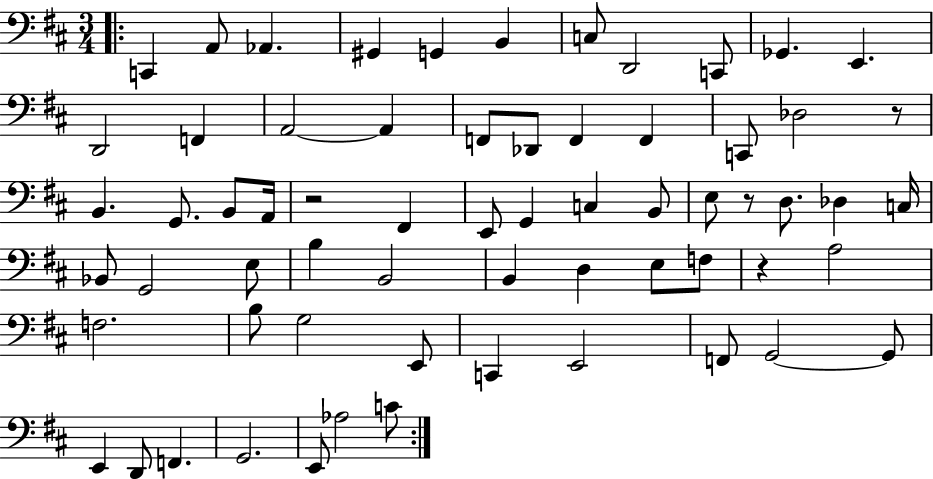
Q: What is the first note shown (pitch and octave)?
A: C2